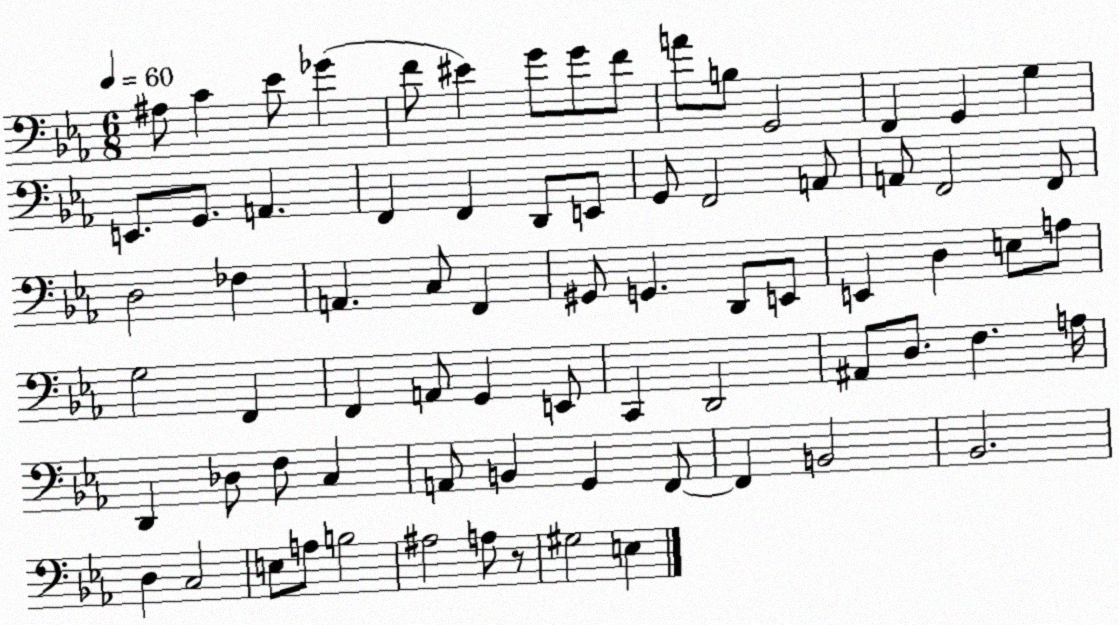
X:1
T:
M:6/8
L:1/8
Q:1/4=60
K:Eb clef=bass
^A, C2 E (_G2 | F ^E2) G G F | =A =B, G,,4 | F,,2 G,,2 G,2 |
=E,,3/2 G,,3/2 =A,,3 | F,,2 F,,2 D,, =E,, | G,, F,,4 =A,, | =A,, F,,4 F,, |
D,4 _F,2 | =A,,3 C, F,,2 | ^G,, =G,,3 D,, =E,, | =E,,2 D,2 =E, =A, |
G,4 F,,2 | F,,2 =A,, G,,2 =E,, | C,,2 D,,4 | ^A,, D,3/2 F,3 =A,/2 |
D,,2 _D, F, C,2 | =A,, =B,,2 G,,2 F,,- | F,,2 =B,,4 | B,,6 |
D,2 C,4 | =E, =A, =B,4 | ^A,4 =A, z | ^G,4 =E,2 |]